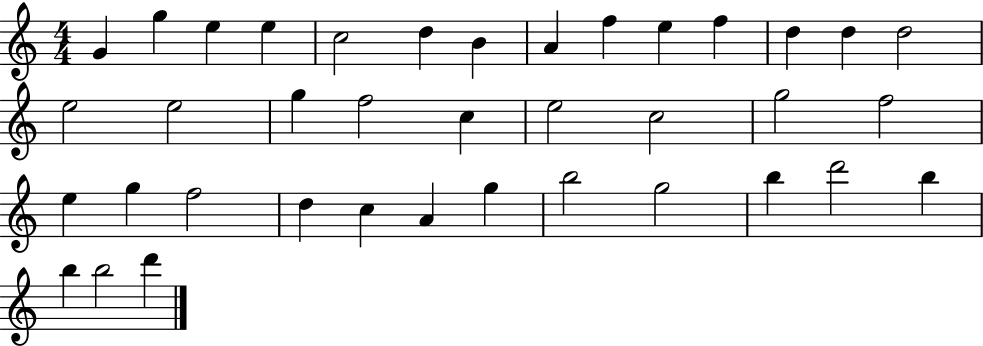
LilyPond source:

{
  \clef treble
  \numericTimeSignature
  \time 4/4
  \key c \major
  g'4 g''4 e''4 e''4 | c''2 d''4 b'4 | a'4 f''4 e''4 f''4 | d''4 d''4 d''2 | \break e''2 e''2 | g''4 f''2 c''4 | e''2 c''2 | g''2 f''2 | \break e''4 g''4 f''2 | d''4 c''4 a'4 g''4 | b''2 g''2 | b''4 d'''2 b''4 | \break b''4 b''2 d'''4 | \bar "|."
}